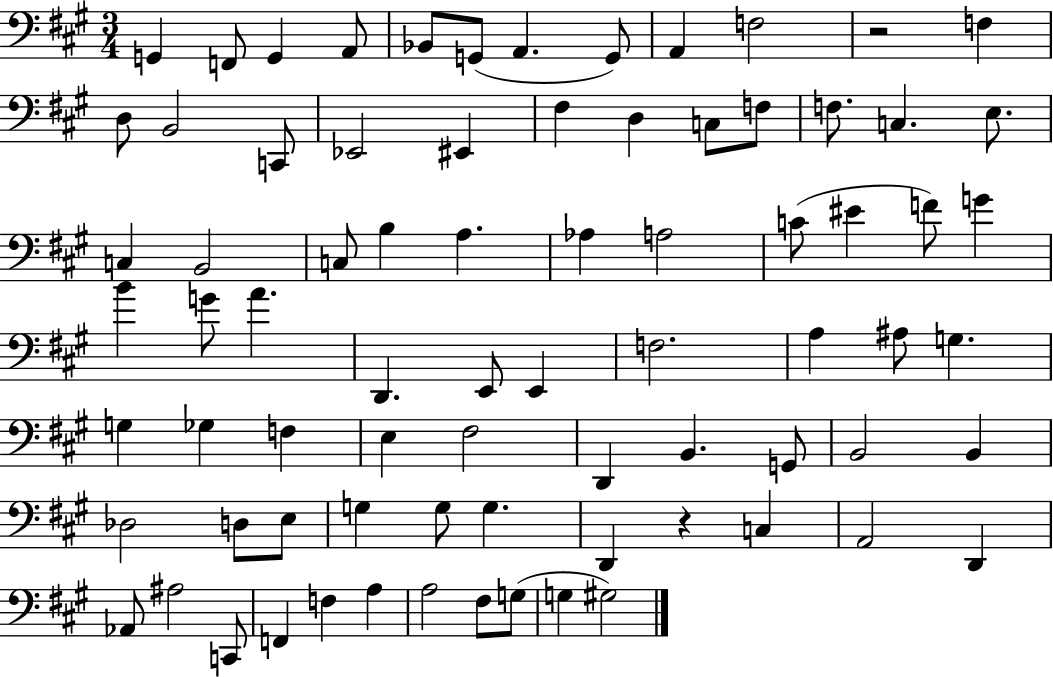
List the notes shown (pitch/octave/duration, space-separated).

G2/q F2/e G2/q A2/e Bb2/e G2/e A2/q. G2/e A2/q F3/h R/h F3/q D3/e B2/h C2/e Eb2/h E#2/q F#3/q D3/q C3/e F3/e F3/e. C3/q. E3/e. C3/q B2/h C3/e B3/q A3/q. Ab3/q A3/h C4/e E#4/q F4/e G4/q B4/q G4/e A4/q. D2/q. E2/e E2/q F3/h. A3/q A#3/e G3/q. G3/q Gb3/q F3/q E3/q F#3/h D2/q B2/q. G2/e B2/h B2/q Db3/h D3/e E3/e G3/q G3/e G3/q. D2/q R/q C3/q A2/h D2/q Ab2/e A#3/h C2/e F2/q F3/q A3/q A3/h F#3/e G3/e G3/q G#3/h